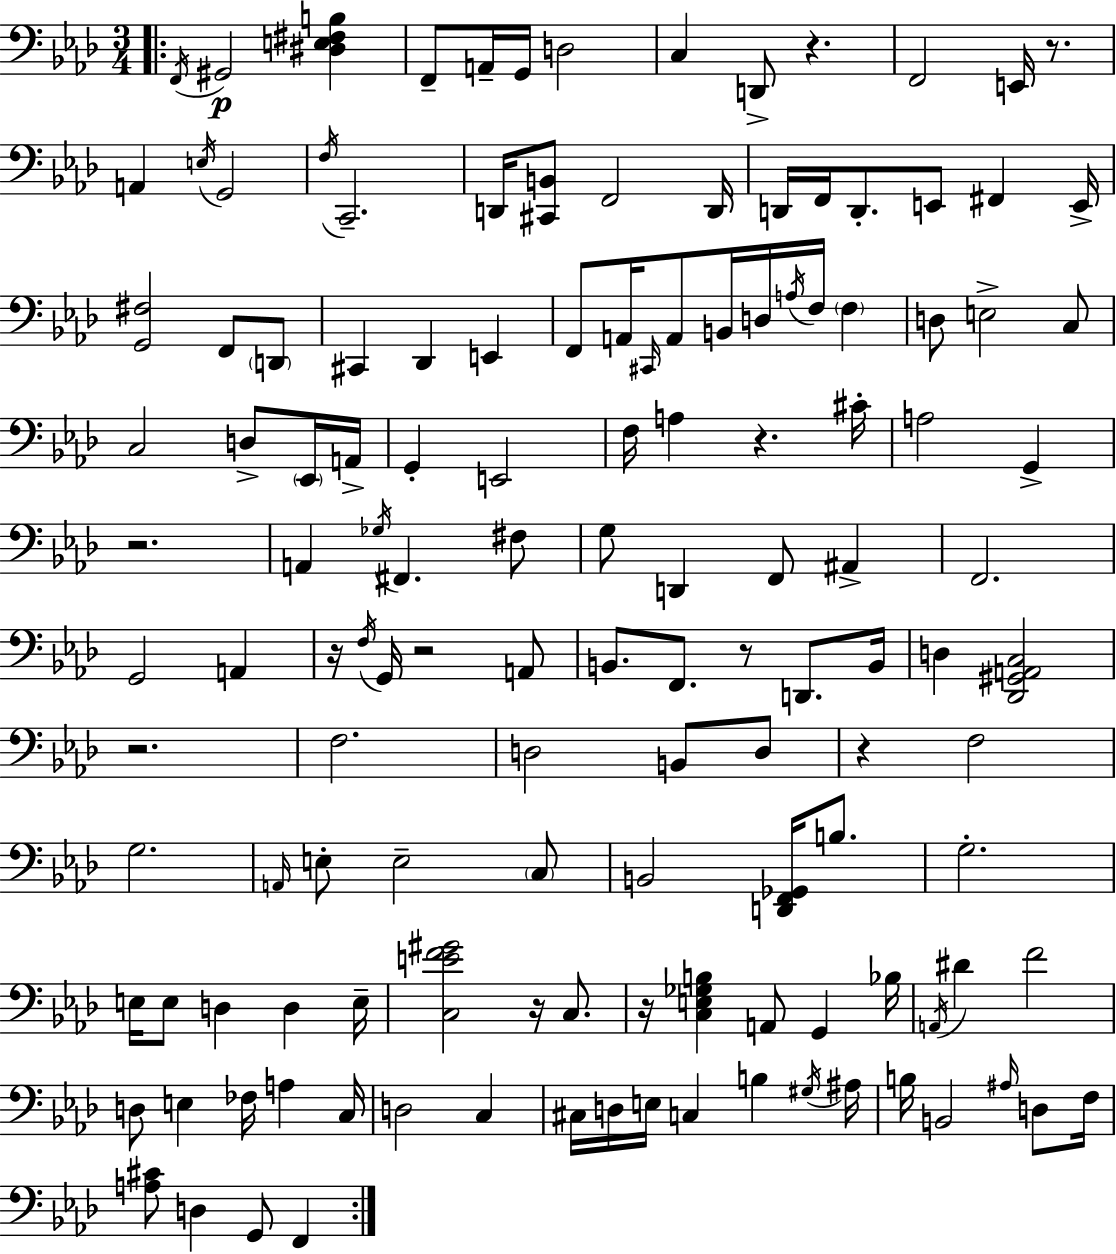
{F2/s} G#2/h [D#3,E3,F#3,B3]/q F2/e A2/s G2/s D3/h C3/q D2/e R/q. F2/h E2/s R/e. A2/q {E3/s} G2/h {F3/s} C2/h. D2/s [C#2,B2]/e F2/h D2/s D2/s F2/s D2/e. E2/e F#2/q E2/s [G2,F#3]/h F2/e D2/e C#2/q Db2/q E2/q F2/e A2/s {C#2/s} A2/e B2/s D3/s {A3/s} F3/s F3/q D3/e E3/h C3/e C3/h D3/e Eb2/s A2/s G2/q E2/h F3/s A3/q R/q. C#4/s A3/h G2/q R/h. A2/q {Gb3/s} F#2/q. F#3/e G3/e D2/q F2/e A#2/q F2/h. G2/h A2/q R/s {F3/s} G2/s R/h A2/e B2/e. F2/e. R/e D2/e. B2/s D3/q [Db2,G#2,A2,C3]/h R/h. F3/h. D3/h B2/e D3/e R/q F3/h G3/h. {A2/s} E3/e E3/h C3/e B2/h [D2,F2,Gb2]/s B3/e. G3/h. E3/s E3/e D3/q D3/q E3/s [C3,E4,F4,G#4]/h R/s C3/e. R/s [C3,E3,Gb3,B3]/q A2/e G2/q Bb3/s {A2/s} D#4/q F4/h D3/e E3/q Fb3/s A3/q C3/s D3/h C3/q C#3/s D3/s E3/s C3/q B3/q {G#3/s} A#3/s B3/s B2/h {A#3/s} D3/e F3/s [A3,C#4]/e D3/q G2/e F2/q